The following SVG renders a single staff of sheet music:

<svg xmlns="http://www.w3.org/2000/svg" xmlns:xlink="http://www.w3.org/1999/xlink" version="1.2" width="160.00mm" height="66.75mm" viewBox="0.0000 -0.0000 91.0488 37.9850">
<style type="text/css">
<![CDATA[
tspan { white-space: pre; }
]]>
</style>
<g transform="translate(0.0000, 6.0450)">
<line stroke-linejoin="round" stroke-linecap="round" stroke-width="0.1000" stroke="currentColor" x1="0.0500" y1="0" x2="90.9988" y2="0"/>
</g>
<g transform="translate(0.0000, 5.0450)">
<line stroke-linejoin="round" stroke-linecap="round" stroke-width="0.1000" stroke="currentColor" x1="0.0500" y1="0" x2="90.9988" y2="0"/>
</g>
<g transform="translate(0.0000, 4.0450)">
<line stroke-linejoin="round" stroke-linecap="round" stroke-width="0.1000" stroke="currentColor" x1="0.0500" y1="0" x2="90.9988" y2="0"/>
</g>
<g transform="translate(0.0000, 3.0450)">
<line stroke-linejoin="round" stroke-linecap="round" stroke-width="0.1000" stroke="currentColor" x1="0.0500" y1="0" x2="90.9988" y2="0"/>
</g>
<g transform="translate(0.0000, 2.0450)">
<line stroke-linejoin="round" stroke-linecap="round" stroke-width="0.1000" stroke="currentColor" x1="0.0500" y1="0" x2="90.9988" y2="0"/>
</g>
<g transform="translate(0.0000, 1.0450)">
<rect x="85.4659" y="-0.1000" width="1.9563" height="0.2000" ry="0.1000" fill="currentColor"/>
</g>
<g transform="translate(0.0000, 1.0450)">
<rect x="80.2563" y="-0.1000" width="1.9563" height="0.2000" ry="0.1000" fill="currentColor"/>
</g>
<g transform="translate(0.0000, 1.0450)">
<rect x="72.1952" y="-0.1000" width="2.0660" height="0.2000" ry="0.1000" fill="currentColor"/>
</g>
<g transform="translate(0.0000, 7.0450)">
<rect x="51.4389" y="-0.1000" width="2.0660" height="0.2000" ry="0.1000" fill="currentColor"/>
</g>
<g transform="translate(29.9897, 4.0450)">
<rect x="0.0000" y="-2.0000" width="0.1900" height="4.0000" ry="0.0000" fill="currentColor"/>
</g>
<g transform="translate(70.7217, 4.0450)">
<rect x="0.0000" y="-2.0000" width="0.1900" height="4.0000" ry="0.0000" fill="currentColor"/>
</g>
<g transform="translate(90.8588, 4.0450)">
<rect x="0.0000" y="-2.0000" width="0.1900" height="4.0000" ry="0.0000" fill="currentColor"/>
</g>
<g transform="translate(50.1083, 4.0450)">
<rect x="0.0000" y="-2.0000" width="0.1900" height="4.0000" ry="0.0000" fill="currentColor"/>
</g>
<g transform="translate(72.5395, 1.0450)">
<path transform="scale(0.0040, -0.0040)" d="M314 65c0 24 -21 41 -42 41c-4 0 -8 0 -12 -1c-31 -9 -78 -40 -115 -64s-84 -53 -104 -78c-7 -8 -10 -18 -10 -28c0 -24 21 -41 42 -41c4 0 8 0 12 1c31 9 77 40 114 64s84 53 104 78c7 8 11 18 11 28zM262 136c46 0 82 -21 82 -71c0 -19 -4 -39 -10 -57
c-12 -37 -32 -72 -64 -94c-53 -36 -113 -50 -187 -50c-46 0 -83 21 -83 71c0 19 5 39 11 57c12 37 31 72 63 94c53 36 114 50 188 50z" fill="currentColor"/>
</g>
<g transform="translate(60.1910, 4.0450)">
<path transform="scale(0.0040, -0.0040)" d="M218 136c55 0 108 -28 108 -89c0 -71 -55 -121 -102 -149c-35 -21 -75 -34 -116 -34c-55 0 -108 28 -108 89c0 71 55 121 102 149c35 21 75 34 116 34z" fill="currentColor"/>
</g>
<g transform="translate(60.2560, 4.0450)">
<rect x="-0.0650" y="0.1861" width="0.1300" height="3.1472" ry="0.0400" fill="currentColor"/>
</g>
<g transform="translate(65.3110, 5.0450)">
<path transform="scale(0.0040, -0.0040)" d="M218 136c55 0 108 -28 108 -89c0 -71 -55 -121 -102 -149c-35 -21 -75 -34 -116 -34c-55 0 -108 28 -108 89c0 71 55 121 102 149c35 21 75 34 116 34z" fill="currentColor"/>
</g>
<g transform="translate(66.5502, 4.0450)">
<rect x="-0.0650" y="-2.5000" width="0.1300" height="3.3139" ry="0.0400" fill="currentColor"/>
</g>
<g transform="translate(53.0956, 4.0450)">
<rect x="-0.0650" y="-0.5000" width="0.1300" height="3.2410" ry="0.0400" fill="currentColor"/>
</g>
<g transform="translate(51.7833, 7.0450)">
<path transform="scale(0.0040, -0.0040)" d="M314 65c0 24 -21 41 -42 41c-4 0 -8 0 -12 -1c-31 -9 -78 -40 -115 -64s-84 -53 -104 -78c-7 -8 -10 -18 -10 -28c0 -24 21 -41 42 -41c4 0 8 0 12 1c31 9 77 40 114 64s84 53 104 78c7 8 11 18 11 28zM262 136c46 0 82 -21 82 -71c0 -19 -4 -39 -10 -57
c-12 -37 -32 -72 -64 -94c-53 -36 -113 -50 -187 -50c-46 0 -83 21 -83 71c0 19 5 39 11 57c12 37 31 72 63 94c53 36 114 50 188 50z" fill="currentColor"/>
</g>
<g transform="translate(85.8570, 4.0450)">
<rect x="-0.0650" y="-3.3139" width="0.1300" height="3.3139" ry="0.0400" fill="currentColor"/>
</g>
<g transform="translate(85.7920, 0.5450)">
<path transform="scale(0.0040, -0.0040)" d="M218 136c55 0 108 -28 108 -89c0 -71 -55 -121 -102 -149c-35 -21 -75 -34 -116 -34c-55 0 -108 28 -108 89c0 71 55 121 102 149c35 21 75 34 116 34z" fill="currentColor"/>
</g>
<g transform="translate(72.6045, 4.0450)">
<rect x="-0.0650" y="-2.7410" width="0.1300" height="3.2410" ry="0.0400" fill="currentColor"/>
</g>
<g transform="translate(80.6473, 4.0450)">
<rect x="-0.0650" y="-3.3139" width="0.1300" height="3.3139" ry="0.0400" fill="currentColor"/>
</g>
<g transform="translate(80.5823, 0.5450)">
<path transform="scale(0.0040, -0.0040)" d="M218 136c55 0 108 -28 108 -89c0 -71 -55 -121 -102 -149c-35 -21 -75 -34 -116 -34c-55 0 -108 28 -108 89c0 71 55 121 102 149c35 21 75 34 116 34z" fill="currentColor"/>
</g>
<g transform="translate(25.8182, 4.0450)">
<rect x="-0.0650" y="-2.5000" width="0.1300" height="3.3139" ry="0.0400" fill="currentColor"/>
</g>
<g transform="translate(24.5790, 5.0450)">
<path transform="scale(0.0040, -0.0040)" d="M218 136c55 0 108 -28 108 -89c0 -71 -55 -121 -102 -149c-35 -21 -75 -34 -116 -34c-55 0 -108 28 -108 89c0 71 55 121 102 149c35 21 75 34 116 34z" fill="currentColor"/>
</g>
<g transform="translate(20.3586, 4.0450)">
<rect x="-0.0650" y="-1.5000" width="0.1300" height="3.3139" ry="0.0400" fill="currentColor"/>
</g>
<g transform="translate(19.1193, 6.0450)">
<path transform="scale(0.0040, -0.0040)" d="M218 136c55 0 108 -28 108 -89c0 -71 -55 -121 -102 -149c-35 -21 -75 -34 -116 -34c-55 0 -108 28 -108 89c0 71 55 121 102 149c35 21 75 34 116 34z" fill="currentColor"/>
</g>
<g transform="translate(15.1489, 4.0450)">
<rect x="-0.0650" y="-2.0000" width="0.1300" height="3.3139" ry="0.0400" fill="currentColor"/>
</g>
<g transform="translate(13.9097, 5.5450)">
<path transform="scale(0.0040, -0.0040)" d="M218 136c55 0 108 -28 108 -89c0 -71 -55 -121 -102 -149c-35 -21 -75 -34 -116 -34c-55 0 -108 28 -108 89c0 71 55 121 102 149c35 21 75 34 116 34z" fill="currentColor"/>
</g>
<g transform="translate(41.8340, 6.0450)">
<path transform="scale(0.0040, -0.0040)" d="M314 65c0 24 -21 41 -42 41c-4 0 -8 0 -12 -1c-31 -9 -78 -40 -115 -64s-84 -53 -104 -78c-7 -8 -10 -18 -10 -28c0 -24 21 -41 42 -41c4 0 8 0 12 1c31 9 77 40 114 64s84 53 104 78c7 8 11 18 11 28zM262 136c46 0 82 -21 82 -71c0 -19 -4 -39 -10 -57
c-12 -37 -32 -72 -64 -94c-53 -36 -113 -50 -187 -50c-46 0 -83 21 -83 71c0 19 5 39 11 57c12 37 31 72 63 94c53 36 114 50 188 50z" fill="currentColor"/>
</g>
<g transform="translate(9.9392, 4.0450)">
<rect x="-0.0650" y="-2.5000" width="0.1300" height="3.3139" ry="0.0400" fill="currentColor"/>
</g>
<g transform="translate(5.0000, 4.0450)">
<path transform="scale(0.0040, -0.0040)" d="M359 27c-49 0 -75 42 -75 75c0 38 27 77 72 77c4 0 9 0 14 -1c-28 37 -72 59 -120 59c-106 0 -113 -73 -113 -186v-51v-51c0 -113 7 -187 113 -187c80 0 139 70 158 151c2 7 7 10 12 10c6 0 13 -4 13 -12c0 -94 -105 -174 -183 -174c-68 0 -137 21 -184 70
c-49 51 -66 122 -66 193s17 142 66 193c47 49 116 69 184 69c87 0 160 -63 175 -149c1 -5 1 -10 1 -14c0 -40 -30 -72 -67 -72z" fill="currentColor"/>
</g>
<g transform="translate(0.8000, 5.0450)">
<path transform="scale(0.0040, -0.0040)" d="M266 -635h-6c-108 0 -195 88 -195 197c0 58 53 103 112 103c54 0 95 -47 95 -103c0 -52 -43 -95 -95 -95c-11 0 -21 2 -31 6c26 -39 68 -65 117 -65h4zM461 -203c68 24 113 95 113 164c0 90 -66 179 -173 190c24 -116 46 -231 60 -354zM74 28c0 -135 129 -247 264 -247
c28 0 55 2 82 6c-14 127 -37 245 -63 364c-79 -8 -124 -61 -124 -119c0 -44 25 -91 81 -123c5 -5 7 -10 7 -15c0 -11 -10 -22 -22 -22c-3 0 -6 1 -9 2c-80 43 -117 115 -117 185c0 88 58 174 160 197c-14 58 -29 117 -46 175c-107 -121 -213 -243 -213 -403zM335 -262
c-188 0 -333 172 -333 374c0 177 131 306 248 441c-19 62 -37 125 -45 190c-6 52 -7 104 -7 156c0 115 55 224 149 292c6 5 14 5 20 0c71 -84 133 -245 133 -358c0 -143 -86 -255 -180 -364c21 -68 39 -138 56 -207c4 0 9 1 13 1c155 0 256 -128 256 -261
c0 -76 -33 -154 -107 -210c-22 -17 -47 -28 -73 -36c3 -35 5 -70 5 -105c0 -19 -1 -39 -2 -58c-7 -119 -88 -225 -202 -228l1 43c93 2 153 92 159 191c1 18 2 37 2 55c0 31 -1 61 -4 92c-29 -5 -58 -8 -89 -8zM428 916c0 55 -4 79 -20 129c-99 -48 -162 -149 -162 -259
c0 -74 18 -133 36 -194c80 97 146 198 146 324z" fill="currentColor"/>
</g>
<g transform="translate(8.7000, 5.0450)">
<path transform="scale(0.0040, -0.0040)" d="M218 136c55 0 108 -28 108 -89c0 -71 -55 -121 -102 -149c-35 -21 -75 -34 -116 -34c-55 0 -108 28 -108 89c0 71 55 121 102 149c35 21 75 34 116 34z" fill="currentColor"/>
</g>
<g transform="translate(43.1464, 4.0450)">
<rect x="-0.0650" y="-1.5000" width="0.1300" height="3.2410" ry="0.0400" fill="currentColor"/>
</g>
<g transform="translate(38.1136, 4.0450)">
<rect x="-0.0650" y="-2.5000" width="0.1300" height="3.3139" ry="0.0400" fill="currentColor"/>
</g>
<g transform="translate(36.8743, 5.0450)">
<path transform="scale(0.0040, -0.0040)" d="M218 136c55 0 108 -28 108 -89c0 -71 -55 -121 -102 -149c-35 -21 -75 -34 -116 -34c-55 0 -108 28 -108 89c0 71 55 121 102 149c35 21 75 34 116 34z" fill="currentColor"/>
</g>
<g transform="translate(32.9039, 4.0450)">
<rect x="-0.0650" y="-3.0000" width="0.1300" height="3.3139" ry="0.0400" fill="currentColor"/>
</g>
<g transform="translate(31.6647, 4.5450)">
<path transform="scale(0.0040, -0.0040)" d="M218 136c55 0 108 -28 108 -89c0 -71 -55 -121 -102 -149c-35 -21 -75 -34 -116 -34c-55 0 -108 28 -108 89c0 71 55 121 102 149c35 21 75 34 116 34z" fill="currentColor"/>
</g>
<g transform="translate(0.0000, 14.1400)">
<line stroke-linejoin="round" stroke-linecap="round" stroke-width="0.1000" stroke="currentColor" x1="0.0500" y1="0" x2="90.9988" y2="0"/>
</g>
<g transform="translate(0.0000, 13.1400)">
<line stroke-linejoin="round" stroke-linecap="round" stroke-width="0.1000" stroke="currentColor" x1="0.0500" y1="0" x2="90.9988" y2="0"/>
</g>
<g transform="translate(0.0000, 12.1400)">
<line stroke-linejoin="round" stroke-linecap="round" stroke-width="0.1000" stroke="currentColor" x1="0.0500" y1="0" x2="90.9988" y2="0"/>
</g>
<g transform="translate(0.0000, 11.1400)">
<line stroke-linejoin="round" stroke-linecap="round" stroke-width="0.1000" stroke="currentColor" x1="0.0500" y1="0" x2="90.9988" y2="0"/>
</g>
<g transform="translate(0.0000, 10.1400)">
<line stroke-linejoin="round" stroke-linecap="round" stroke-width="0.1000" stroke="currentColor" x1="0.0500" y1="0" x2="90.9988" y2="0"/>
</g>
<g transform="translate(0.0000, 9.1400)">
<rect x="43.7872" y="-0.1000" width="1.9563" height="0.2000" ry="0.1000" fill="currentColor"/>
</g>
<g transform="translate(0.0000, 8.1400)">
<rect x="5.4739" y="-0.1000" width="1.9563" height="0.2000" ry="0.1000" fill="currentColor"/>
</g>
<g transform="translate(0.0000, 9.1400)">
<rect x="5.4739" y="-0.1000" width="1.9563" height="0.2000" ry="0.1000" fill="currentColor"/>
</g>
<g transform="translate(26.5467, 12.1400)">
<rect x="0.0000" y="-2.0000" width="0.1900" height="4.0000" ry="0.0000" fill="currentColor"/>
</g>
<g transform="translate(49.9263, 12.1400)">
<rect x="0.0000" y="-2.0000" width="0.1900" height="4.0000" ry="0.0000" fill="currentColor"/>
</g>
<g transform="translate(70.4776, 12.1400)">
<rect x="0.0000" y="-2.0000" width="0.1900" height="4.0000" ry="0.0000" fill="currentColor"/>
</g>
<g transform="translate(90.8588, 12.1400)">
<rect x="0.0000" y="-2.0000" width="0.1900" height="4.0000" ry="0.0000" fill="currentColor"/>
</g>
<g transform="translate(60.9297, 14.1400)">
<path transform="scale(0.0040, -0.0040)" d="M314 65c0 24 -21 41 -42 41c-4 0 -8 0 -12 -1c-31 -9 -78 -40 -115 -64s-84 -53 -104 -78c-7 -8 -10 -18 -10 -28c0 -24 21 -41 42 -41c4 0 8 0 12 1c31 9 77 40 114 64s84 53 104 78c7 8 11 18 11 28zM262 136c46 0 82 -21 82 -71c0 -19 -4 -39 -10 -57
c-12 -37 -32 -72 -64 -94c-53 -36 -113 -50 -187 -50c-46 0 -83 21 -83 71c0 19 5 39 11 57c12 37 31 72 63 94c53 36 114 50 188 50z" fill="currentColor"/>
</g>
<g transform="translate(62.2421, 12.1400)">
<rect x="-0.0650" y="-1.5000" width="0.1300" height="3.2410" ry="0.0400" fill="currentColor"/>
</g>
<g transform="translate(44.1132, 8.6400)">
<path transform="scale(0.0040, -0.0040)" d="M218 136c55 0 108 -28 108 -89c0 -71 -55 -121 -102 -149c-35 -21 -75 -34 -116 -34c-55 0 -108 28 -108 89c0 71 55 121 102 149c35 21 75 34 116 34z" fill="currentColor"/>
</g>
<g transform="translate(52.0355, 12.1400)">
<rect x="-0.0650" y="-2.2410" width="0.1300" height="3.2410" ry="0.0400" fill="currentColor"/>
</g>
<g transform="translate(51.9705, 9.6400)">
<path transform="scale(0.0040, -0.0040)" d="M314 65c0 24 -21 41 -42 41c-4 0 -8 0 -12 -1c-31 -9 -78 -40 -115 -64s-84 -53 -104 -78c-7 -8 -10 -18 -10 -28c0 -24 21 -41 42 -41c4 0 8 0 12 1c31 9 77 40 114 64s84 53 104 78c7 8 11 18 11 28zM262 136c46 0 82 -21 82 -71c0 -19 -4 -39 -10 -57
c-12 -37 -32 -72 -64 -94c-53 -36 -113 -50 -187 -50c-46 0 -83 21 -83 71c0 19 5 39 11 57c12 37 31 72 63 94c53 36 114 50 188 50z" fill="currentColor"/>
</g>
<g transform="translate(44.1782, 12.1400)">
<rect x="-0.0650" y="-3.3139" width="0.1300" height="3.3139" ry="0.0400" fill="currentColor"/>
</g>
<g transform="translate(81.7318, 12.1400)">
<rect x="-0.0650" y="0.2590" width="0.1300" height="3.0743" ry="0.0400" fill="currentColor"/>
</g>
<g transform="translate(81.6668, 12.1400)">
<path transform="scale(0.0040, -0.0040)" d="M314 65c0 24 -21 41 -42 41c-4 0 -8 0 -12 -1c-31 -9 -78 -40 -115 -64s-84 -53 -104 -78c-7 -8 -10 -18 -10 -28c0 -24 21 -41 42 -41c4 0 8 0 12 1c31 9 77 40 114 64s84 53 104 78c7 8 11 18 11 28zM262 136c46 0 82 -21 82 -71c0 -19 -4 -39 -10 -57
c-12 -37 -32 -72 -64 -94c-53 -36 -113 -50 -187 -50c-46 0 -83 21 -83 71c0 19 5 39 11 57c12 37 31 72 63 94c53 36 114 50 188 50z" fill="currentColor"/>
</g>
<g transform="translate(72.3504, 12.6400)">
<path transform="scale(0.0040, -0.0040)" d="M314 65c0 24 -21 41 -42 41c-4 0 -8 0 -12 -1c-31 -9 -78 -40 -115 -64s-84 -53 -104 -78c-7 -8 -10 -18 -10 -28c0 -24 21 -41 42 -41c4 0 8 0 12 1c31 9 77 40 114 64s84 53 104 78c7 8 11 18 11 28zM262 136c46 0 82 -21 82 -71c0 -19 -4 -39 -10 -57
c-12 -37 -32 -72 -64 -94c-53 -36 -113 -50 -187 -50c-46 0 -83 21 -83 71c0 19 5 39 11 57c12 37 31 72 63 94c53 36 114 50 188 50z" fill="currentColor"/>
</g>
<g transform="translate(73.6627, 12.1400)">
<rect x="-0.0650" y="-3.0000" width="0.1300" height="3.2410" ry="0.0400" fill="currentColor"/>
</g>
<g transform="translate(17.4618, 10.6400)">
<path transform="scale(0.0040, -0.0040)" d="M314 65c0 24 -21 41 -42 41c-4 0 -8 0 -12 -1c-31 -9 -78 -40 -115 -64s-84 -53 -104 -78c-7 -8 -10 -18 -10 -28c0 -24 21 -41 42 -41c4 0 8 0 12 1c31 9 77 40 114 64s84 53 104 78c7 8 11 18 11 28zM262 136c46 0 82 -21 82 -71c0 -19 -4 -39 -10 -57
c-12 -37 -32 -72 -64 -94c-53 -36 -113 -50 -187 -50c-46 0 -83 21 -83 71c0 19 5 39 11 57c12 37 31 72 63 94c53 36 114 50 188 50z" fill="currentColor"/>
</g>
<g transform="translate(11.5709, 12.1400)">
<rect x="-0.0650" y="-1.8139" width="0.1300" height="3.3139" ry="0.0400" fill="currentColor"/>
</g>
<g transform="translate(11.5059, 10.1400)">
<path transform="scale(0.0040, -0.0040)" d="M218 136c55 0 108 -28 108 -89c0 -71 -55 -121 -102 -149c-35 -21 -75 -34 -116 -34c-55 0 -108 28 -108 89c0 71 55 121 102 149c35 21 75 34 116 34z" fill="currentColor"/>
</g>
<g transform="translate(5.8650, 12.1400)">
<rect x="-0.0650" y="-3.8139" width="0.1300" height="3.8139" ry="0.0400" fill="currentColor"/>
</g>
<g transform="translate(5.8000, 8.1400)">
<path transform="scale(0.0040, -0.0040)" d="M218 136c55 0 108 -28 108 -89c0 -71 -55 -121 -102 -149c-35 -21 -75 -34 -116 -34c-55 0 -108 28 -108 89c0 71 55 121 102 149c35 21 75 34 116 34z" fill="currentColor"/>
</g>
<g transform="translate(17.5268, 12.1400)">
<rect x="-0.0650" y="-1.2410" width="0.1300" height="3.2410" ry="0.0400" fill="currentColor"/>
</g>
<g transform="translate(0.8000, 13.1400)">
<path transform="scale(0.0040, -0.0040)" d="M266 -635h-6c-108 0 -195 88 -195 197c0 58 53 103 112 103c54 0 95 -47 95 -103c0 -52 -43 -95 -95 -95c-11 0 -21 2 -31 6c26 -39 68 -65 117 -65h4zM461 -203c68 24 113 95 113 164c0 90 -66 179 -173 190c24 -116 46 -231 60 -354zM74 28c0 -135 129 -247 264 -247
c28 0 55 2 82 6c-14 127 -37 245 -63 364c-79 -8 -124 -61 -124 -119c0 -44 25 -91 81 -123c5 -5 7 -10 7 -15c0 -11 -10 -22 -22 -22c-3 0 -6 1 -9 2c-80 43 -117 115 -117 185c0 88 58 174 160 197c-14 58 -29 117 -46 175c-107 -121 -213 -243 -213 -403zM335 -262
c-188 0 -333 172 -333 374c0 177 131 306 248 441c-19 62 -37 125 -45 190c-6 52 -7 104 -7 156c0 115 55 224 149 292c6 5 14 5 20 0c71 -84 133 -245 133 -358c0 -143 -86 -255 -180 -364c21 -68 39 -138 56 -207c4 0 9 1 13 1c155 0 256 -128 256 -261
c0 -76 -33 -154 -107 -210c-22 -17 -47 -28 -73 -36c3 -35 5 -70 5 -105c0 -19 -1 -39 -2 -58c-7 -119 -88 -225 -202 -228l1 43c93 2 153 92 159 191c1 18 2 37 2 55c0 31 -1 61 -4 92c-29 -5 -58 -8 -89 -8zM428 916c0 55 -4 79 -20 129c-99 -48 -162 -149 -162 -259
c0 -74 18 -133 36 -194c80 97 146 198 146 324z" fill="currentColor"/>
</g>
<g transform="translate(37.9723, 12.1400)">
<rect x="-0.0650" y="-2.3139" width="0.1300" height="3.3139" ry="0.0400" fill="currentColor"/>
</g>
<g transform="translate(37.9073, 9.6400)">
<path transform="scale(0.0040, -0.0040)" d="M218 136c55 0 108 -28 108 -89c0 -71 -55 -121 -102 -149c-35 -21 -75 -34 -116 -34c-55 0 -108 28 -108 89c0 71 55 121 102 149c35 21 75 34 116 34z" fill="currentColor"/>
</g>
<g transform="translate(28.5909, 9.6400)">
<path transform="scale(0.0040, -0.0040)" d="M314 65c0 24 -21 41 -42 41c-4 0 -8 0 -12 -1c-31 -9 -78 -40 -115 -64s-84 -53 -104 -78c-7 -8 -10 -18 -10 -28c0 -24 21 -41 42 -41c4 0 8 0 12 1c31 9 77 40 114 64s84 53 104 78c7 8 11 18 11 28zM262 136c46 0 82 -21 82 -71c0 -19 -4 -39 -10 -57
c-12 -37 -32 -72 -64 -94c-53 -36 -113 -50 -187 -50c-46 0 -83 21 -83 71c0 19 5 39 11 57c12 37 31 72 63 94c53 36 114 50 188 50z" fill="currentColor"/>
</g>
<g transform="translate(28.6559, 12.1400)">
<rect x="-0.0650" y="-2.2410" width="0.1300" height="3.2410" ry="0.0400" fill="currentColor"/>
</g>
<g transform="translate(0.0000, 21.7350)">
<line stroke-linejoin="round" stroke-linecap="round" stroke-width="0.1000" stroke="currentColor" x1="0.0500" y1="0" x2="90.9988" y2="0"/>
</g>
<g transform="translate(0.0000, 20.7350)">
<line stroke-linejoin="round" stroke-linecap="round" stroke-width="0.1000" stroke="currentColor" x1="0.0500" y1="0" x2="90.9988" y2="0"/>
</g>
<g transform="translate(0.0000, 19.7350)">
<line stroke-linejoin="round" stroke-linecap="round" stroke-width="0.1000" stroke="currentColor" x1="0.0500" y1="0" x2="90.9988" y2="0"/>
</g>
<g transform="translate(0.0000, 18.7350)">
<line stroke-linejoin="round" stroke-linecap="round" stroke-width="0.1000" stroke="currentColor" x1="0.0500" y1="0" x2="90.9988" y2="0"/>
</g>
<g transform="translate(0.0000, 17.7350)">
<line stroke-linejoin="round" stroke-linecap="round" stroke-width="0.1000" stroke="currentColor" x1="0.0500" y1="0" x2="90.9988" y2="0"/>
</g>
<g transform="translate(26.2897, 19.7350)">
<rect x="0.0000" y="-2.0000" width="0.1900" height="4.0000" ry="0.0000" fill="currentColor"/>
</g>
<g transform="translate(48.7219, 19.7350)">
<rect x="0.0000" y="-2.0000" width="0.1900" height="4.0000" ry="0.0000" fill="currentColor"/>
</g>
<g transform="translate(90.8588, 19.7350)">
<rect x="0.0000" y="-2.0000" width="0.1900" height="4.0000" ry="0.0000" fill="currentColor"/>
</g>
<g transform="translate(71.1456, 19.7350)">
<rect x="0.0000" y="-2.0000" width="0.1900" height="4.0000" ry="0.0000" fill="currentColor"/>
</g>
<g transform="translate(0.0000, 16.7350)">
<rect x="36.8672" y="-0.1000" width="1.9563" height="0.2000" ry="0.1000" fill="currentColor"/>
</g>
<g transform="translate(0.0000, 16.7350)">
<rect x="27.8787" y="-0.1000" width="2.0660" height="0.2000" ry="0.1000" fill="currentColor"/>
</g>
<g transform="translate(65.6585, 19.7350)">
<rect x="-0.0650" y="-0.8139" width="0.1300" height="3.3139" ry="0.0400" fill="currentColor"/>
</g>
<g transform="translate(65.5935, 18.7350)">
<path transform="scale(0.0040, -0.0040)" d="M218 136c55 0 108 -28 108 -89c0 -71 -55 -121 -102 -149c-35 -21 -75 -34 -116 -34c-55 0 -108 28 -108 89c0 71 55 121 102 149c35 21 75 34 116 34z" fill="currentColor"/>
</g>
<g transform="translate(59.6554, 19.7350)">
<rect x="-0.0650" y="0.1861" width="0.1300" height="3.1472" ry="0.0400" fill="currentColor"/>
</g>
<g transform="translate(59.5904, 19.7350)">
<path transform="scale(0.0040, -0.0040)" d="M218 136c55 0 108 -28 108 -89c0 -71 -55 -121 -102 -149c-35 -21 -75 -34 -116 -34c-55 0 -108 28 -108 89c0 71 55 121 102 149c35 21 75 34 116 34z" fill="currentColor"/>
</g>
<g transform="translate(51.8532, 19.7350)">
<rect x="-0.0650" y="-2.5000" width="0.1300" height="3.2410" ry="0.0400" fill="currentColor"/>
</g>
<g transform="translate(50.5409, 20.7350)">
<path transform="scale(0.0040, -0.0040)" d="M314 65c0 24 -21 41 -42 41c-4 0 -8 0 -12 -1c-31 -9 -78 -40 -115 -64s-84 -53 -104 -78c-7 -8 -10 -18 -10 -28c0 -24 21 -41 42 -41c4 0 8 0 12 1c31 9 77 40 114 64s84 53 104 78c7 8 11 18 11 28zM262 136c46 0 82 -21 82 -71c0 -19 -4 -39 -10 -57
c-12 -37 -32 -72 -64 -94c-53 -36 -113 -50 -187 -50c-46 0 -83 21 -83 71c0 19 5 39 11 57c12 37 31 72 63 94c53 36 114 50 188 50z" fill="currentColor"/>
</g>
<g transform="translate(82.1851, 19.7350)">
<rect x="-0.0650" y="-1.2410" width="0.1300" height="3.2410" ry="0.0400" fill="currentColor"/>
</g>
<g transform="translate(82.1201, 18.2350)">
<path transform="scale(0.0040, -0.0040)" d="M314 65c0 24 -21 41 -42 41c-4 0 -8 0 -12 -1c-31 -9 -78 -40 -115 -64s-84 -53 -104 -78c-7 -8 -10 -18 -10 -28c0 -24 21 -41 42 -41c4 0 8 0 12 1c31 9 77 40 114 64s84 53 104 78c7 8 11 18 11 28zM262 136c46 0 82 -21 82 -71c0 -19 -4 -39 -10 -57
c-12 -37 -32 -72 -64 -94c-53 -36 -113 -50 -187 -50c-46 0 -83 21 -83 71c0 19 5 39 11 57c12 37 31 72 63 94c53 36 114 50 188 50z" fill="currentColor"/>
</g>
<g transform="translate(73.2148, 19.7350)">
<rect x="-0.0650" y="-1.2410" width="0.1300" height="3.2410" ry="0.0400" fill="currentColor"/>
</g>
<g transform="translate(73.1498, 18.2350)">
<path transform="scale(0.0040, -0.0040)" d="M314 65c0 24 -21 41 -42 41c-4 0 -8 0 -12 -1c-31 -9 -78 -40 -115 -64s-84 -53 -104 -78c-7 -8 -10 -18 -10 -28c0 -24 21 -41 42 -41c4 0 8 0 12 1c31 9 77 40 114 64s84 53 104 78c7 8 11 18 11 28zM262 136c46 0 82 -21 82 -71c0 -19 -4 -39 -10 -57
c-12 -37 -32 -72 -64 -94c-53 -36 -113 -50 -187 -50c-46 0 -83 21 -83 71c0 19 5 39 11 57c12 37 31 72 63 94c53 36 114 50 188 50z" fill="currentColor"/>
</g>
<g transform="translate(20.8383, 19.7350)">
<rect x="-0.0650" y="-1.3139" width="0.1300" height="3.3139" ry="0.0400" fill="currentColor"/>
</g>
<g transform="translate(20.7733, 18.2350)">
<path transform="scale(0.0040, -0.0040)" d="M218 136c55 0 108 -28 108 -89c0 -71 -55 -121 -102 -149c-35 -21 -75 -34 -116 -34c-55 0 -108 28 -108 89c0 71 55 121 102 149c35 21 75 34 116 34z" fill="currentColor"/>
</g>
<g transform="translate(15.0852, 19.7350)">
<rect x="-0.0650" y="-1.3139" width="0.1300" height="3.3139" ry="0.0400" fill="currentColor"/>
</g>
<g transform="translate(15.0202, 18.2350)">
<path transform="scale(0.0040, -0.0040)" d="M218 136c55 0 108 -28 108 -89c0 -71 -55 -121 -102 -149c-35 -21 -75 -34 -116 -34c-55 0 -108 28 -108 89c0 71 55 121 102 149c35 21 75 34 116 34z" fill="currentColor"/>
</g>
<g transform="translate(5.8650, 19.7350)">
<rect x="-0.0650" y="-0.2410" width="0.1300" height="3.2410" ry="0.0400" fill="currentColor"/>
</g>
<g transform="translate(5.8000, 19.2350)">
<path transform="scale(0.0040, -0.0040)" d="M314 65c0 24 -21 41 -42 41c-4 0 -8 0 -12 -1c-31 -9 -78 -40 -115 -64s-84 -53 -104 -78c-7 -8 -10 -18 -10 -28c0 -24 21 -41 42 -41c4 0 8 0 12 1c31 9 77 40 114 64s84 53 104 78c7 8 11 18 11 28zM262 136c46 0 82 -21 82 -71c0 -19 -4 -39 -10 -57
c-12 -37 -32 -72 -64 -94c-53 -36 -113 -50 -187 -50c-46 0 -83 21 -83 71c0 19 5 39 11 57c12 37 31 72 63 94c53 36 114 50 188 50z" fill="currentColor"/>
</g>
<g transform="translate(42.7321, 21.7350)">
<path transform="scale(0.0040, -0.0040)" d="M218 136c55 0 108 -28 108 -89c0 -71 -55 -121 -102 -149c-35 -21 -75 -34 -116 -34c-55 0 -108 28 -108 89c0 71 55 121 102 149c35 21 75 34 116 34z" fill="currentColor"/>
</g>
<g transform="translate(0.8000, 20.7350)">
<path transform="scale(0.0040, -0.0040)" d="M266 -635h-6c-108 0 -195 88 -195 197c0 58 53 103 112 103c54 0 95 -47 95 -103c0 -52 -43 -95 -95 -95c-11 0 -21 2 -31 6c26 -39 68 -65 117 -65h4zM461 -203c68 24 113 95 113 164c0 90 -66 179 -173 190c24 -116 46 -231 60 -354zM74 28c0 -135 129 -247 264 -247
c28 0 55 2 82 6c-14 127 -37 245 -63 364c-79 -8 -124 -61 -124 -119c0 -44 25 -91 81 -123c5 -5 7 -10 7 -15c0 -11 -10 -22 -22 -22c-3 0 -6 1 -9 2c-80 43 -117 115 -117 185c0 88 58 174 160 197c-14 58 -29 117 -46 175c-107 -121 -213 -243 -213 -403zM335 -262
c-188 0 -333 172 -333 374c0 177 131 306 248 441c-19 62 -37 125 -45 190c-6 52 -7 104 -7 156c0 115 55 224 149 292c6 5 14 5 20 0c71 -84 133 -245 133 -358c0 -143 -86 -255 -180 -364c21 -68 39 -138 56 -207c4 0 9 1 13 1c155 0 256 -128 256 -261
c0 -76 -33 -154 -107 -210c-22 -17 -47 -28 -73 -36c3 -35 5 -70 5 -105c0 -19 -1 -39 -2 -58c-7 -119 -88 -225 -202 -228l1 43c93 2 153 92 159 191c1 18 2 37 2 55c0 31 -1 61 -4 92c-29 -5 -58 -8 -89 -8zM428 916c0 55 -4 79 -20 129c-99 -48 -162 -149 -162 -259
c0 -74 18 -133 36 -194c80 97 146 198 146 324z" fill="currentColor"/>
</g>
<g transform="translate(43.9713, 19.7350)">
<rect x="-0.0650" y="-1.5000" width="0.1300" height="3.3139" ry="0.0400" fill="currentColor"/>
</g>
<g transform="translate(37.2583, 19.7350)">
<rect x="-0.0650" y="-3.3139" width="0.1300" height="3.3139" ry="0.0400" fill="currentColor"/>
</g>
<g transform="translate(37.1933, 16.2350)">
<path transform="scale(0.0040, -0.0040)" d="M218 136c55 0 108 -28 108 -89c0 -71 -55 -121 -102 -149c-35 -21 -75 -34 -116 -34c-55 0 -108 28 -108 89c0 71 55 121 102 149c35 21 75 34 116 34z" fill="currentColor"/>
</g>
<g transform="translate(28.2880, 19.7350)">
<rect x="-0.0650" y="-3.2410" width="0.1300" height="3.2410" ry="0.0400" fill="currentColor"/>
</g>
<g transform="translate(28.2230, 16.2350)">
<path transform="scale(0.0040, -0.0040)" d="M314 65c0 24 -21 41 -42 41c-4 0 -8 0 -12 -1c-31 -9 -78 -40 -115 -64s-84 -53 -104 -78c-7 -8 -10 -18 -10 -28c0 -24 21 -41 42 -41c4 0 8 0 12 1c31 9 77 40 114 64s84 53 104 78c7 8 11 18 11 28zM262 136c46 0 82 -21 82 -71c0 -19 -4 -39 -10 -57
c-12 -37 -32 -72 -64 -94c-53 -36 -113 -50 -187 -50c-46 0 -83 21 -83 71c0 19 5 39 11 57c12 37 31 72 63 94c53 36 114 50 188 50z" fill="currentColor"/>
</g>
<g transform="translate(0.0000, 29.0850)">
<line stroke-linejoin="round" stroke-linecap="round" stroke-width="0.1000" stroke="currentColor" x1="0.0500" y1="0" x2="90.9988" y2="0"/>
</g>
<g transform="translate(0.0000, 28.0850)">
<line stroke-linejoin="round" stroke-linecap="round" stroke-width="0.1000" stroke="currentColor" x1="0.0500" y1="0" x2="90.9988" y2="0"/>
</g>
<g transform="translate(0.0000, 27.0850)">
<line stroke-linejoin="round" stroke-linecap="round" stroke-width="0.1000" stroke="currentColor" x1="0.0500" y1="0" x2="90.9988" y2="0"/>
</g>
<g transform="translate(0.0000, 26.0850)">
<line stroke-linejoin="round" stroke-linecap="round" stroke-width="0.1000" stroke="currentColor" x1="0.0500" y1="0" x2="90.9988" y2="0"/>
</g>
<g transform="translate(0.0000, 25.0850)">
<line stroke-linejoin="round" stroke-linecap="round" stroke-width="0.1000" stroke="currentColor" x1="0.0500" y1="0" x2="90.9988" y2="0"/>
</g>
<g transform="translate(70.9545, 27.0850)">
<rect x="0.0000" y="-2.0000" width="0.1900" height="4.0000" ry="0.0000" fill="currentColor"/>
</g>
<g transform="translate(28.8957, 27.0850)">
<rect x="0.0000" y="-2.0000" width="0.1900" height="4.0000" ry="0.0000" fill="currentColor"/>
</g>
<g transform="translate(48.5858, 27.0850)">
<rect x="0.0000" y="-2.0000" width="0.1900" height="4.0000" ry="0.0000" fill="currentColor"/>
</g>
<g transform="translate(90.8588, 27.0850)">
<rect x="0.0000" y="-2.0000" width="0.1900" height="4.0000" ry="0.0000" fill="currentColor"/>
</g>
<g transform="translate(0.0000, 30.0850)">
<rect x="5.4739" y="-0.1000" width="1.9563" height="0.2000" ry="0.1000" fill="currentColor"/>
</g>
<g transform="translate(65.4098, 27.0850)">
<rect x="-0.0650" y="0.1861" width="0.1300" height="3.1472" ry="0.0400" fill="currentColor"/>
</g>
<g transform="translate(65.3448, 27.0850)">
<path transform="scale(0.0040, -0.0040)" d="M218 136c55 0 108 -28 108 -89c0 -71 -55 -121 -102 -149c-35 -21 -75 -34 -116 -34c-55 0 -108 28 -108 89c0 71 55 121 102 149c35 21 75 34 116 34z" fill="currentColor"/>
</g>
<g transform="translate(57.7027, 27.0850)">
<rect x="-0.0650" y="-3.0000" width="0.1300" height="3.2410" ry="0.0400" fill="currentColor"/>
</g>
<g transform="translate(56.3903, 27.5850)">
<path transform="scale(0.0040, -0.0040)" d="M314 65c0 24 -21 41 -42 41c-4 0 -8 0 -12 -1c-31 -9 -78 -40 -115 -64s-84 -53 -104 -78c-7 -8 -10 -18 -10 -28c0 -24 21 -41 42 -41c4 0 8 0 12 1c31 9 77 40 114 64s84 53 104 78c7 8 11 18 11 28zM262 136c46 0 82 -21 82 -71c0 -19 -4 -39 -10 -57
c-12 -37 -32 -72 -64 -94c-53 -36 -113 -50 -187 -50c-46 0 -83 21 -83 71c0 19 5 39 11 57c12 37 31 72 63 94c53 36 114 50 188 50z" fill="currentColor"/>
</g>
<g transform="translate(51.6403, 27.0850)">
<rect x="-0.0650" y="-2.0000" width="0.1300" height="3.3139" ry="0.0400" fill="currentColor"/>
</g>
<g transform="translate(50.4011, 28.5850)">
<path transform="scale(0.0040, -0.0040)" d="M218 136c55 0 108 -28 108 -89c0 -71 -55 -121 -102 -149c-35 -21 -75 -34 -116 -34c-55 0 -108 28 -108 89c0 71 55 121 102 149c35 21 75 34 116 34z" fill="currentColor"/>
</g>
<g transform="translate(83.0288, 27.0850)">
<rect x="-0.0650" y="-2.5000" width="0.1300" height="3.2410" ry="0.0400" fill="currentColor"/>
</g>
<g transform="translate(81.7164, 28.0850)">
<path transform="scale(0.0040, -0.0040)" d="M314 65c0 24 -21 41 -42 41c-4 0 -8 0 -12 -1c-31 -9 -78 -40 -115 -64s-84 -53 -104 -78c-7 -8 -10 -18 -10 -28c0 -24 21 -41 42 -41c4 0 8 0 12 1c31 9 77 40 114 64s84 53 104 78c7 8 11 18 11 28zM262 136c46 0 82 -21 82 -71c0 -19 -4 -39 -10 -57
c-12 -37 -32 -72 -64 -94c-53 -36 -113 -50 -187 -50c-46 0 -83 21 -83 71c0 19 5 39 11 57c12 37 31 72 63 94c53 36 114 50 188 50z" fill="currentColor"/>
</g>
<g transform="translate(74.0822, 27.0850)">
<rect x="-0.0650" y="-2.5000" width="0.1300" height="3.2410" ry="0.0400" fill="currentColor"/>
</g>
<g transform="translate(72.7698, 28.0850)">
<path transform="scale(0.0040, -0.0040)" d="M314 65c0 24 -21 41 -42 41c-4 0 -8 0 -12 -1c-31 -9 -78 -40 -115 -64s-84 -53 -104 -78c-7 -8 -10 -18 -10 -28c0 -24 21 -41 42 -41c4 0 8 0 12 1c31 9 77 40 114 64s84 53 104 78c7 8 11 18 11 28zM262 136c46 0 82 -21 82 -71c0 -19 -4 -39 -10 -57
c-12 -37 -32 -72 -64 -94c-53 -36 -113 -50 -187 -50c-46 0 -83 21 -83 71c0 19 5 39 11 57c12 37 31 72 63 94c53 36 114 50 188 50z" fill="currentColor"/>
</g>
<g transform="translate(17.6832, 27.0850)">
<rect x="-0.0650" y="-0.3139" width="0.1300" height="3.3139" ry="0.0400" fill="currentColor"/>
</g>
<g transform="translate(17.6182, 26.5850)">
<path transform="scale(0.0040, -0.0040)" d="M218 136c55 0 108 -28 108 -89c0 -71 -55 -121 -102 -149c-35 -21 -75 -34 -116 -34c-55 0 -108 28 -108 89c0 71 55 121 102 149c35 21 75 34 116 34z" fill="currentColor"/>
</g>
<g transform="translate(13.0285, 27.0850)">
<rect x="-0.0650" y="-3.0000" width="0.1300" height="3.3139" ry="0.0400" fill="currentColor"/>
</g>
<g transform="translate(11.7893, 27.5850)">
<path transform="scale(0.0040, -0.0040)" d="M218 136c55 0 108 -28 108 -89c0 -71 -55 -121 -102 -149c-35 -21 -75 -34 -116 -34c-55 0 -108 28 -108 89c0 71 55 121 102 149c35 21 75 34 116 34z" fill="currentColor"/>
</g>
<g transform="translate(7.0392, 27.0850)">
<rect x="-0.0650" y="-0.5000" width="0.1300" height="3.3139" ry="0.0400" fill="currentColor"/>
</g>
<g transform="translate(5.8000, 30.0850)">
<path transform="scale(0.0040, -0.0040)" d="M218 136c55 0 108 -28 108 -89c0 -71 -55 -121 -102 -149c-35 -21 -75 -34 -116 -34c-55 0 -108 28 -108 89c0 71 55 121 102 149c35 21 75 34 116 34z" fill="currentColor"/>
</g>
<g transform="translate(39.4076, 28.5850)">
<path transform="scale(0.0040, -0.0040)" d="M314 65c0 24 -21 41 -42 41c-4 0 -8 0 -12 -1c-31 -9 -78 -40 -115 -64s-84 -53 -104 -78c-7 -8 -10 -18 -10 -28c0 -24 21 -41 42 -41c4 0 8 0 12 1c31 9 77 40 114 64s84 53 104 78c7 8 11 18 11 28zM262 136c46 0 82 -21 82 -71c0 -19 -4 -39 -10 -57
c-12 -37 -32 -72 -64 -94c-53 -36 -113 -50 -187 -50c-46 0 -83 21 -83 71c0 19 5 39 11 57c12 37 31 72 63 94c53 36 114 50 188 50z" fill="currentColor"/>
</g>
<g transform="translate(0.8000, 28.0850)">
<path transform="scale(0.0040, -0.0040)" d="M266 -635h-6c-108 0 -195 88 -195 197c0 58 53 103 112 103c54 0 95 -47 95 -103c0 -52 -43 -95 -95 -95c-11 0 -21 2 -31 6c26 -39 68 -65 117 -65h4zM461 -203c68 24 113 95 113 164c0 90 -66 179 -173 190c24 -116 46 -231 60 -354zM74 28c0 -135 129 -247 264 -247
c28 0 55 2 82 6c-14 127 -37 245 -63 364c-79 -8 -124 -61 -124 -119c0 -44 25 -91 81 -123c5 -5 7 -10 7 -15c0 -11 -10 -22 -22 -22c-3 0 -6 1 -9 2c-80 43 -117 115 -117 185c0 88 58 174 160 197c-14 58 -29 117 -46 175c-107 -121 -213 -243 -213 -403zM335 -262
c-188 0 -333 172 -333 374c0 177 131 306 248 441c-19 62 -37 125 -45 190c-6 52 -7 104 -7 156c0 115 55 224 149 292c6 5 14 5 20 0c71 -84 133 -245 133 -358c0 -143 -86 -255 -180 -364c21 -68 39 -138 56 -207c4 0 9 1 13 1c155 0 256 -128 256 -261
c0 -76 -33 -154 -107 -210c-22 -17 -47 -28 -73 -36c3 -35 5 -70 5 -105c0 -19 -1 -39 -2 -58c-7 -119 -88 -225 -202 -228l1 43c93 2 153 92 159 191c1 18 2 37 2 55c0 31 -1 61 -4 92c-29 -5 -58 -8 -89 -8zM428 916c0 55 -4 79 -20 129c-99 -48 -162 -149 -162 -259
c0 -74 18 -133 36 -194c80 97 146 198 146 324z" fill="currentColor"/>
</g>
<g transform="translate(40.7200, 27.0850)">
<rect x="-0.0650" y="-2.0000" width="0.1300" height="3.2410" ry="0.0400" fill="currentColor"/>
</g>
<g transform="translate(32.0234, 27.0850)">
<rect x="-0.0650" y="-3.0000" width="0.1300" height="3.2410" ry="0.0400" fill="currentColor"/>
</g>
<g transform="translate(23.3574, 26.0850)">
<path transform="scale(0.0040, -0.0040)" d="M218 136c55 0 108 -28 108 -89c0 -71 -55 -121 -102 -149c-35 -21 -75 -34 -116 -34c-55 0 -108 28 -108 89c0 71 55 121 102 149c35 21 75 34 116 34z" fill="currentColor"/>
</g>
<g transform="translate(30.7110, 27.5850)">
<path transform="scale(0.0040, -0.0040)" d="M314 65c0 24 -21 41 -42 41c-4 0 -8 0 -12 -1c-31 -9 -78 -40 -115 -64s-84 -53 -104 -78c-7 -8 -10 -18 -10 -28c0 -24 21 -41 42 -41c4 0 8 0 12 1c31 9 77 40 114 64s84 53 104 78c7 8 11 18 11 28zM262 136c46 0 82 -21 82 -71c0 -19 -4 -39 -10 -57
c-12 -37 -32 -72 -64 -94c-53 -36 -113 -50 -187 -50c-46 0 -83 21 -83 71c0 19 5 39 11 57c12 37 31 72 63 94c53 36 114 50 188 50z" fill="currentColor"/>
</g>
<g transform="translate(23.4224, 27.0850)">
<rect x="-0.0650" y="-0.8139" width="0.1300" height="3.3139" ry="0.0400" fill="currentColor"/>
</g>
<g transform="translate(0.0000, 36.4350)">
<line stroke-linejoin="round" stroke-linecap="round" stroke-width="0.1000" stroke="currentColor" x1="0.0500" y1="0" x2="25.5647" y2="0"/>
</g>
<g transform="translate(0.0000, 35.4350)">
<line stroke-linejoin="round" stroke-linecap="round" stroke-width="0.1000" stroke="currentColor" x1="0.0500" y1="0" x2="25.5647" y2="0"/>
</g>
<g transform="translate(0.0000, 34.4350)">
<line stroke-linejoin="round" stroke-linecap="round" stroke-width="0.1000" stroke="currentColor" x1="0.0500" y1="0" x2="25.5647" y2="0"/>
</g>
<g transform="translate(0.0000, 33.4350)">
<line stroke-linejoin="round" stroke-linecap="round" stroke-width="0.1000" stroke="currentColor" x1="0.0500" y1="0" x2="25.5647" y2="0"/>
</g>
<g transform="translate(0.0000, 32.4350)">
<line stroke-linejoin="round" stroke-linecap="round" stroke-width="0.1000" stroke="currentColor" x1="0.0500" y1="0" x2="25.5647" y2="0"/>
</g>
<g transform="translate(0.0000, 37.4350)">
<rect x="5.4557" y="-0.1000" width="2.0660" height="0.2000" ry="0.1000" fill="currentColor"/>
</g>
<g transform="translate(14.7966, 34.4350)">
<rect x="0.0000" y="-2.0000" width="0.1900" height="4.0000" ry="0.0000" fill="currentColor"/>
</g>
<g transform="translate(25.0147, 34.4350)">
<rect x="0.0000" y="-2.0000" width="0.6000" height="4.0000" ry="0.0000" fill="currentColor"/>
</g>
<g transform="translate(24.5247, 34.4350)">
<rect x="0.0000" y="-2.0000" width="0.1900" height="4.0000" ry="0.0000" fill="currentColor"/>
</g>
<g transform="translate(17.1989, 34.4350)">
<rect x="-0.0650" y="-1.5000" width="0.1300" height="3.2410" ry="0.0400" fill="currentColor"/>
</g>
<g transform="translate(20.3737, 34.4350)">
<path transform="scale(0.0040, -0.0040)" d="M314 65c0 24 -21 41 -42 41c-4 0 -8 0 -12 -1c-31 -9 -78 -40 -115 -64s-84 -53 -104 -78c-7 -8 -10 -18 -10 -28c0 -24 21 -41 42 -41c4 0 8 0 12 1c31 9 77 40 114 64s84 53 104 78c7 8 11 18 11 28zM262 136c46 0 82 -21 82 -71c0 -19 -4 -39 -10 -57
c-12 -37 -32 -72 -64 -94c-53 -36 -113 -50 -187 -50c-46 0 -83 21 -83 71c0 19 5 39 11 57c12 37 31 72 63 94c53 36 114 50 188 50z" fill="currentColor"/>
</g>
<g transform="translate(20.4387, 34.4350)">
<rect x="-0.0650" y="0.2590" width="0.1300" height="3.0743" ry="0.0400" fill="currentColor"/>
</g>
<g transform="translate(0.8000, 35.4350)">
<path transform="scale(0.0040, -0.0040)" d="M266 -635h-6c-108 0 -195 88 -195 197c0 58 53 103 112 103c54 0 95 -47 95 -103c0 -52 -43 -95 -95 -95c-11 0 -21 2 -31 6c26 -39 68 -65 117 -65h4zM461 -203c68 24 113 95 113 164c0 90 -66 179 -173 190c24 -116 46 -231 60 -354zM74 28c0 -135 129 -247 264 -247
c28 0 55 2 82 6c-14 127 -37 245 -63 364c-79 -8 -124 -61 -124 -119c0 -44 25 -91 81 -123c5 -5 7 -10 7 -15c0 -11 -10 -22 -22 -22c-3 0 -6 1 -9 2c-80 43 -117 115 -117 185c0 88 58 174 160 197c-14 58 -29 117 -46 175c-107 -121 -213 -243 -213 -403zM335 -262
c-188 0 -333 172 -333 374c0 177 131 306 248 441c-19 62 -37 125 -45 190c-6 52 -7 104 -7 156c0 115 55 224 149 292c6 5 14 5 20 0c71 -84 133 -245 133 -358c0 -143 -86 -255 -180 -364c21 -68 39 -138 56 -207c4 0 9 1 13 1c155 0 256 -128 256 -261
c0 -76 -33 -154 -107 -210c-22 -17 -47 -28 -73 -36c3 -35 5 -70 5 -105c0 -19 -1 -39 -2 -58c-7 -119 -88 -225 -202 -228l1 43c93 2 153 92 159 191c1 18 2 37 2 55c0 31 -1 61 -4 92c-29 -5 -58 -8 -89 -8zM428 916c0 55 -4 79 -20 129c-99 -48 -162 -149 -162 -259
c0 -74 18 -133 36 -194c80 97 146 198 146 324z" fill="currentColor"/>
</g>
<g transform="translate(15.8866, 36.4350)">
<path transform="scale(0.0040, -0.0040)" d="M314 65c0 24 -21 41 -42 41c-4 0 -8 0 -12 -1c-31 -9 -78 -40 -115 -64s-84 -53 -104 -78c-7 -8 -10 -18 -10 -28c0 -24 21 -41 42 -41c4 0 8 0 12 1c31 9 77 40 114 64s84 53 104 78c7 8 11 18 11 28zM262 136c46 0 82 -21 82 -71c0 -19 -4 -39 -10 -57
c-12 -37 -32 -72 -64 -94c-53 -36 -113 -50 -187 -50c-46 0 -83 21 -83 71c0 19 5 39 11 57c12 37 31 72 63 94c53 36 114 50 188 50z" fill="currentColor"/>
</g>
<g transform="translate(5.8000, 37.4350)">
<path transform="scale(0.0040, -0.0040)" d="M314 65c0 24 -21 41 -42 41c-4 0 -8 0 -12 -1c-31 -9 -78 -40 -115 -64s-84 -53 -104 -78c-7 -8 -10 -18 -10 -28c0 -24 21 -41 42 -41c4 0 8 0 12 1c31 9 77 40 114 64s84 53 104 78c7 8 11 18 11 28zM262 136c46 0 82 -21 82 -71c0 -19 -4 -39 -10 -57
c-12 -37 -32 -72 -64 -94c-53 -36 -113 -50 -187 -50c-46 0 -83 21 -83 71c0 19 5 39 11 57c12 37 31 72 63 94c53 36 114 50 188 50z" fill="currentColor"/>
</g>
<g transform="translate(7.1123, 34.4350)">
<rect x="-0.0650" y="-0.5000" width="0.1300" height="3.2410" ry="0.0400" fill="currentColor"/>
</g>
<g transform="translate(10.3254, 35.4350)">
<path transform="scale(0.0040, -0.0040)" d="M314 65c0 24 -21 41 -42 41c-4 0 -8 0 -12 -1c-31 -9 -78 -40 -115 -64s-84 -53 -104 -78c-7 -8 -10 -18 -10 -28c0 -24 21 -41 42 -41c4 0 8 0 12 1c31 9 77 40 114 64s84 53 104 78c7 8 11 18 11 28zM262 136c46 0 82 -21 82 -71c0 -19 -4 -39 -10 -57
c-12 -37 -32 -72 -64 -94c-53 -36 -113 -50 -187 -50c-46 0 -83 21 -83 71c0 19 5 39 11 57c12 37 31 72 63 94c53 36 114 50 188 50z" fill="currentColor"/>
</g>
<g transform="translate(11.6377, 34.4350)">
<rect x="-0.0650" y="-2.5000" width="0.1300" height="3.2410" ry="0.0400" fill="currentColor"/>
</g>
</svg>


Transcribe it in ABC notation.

X:1
T:
M:C
L:1/8
K:C
G2 F2 E2 G2 | A2 G2 E4 | C4 B2 G2 | a4 b2 b2 |
c'2 f2 e4 | g4 g2 b2 | g4 E4 | A4 B4 |
c4 e2 e2 | b4 b2 E2 | G4 B2 d2 | e4 e4 |
C2 A2 c2 d2 | A4 F4 | F2 A4 B2 | G4 G4 |
C4 G4 | E4 B4 |]